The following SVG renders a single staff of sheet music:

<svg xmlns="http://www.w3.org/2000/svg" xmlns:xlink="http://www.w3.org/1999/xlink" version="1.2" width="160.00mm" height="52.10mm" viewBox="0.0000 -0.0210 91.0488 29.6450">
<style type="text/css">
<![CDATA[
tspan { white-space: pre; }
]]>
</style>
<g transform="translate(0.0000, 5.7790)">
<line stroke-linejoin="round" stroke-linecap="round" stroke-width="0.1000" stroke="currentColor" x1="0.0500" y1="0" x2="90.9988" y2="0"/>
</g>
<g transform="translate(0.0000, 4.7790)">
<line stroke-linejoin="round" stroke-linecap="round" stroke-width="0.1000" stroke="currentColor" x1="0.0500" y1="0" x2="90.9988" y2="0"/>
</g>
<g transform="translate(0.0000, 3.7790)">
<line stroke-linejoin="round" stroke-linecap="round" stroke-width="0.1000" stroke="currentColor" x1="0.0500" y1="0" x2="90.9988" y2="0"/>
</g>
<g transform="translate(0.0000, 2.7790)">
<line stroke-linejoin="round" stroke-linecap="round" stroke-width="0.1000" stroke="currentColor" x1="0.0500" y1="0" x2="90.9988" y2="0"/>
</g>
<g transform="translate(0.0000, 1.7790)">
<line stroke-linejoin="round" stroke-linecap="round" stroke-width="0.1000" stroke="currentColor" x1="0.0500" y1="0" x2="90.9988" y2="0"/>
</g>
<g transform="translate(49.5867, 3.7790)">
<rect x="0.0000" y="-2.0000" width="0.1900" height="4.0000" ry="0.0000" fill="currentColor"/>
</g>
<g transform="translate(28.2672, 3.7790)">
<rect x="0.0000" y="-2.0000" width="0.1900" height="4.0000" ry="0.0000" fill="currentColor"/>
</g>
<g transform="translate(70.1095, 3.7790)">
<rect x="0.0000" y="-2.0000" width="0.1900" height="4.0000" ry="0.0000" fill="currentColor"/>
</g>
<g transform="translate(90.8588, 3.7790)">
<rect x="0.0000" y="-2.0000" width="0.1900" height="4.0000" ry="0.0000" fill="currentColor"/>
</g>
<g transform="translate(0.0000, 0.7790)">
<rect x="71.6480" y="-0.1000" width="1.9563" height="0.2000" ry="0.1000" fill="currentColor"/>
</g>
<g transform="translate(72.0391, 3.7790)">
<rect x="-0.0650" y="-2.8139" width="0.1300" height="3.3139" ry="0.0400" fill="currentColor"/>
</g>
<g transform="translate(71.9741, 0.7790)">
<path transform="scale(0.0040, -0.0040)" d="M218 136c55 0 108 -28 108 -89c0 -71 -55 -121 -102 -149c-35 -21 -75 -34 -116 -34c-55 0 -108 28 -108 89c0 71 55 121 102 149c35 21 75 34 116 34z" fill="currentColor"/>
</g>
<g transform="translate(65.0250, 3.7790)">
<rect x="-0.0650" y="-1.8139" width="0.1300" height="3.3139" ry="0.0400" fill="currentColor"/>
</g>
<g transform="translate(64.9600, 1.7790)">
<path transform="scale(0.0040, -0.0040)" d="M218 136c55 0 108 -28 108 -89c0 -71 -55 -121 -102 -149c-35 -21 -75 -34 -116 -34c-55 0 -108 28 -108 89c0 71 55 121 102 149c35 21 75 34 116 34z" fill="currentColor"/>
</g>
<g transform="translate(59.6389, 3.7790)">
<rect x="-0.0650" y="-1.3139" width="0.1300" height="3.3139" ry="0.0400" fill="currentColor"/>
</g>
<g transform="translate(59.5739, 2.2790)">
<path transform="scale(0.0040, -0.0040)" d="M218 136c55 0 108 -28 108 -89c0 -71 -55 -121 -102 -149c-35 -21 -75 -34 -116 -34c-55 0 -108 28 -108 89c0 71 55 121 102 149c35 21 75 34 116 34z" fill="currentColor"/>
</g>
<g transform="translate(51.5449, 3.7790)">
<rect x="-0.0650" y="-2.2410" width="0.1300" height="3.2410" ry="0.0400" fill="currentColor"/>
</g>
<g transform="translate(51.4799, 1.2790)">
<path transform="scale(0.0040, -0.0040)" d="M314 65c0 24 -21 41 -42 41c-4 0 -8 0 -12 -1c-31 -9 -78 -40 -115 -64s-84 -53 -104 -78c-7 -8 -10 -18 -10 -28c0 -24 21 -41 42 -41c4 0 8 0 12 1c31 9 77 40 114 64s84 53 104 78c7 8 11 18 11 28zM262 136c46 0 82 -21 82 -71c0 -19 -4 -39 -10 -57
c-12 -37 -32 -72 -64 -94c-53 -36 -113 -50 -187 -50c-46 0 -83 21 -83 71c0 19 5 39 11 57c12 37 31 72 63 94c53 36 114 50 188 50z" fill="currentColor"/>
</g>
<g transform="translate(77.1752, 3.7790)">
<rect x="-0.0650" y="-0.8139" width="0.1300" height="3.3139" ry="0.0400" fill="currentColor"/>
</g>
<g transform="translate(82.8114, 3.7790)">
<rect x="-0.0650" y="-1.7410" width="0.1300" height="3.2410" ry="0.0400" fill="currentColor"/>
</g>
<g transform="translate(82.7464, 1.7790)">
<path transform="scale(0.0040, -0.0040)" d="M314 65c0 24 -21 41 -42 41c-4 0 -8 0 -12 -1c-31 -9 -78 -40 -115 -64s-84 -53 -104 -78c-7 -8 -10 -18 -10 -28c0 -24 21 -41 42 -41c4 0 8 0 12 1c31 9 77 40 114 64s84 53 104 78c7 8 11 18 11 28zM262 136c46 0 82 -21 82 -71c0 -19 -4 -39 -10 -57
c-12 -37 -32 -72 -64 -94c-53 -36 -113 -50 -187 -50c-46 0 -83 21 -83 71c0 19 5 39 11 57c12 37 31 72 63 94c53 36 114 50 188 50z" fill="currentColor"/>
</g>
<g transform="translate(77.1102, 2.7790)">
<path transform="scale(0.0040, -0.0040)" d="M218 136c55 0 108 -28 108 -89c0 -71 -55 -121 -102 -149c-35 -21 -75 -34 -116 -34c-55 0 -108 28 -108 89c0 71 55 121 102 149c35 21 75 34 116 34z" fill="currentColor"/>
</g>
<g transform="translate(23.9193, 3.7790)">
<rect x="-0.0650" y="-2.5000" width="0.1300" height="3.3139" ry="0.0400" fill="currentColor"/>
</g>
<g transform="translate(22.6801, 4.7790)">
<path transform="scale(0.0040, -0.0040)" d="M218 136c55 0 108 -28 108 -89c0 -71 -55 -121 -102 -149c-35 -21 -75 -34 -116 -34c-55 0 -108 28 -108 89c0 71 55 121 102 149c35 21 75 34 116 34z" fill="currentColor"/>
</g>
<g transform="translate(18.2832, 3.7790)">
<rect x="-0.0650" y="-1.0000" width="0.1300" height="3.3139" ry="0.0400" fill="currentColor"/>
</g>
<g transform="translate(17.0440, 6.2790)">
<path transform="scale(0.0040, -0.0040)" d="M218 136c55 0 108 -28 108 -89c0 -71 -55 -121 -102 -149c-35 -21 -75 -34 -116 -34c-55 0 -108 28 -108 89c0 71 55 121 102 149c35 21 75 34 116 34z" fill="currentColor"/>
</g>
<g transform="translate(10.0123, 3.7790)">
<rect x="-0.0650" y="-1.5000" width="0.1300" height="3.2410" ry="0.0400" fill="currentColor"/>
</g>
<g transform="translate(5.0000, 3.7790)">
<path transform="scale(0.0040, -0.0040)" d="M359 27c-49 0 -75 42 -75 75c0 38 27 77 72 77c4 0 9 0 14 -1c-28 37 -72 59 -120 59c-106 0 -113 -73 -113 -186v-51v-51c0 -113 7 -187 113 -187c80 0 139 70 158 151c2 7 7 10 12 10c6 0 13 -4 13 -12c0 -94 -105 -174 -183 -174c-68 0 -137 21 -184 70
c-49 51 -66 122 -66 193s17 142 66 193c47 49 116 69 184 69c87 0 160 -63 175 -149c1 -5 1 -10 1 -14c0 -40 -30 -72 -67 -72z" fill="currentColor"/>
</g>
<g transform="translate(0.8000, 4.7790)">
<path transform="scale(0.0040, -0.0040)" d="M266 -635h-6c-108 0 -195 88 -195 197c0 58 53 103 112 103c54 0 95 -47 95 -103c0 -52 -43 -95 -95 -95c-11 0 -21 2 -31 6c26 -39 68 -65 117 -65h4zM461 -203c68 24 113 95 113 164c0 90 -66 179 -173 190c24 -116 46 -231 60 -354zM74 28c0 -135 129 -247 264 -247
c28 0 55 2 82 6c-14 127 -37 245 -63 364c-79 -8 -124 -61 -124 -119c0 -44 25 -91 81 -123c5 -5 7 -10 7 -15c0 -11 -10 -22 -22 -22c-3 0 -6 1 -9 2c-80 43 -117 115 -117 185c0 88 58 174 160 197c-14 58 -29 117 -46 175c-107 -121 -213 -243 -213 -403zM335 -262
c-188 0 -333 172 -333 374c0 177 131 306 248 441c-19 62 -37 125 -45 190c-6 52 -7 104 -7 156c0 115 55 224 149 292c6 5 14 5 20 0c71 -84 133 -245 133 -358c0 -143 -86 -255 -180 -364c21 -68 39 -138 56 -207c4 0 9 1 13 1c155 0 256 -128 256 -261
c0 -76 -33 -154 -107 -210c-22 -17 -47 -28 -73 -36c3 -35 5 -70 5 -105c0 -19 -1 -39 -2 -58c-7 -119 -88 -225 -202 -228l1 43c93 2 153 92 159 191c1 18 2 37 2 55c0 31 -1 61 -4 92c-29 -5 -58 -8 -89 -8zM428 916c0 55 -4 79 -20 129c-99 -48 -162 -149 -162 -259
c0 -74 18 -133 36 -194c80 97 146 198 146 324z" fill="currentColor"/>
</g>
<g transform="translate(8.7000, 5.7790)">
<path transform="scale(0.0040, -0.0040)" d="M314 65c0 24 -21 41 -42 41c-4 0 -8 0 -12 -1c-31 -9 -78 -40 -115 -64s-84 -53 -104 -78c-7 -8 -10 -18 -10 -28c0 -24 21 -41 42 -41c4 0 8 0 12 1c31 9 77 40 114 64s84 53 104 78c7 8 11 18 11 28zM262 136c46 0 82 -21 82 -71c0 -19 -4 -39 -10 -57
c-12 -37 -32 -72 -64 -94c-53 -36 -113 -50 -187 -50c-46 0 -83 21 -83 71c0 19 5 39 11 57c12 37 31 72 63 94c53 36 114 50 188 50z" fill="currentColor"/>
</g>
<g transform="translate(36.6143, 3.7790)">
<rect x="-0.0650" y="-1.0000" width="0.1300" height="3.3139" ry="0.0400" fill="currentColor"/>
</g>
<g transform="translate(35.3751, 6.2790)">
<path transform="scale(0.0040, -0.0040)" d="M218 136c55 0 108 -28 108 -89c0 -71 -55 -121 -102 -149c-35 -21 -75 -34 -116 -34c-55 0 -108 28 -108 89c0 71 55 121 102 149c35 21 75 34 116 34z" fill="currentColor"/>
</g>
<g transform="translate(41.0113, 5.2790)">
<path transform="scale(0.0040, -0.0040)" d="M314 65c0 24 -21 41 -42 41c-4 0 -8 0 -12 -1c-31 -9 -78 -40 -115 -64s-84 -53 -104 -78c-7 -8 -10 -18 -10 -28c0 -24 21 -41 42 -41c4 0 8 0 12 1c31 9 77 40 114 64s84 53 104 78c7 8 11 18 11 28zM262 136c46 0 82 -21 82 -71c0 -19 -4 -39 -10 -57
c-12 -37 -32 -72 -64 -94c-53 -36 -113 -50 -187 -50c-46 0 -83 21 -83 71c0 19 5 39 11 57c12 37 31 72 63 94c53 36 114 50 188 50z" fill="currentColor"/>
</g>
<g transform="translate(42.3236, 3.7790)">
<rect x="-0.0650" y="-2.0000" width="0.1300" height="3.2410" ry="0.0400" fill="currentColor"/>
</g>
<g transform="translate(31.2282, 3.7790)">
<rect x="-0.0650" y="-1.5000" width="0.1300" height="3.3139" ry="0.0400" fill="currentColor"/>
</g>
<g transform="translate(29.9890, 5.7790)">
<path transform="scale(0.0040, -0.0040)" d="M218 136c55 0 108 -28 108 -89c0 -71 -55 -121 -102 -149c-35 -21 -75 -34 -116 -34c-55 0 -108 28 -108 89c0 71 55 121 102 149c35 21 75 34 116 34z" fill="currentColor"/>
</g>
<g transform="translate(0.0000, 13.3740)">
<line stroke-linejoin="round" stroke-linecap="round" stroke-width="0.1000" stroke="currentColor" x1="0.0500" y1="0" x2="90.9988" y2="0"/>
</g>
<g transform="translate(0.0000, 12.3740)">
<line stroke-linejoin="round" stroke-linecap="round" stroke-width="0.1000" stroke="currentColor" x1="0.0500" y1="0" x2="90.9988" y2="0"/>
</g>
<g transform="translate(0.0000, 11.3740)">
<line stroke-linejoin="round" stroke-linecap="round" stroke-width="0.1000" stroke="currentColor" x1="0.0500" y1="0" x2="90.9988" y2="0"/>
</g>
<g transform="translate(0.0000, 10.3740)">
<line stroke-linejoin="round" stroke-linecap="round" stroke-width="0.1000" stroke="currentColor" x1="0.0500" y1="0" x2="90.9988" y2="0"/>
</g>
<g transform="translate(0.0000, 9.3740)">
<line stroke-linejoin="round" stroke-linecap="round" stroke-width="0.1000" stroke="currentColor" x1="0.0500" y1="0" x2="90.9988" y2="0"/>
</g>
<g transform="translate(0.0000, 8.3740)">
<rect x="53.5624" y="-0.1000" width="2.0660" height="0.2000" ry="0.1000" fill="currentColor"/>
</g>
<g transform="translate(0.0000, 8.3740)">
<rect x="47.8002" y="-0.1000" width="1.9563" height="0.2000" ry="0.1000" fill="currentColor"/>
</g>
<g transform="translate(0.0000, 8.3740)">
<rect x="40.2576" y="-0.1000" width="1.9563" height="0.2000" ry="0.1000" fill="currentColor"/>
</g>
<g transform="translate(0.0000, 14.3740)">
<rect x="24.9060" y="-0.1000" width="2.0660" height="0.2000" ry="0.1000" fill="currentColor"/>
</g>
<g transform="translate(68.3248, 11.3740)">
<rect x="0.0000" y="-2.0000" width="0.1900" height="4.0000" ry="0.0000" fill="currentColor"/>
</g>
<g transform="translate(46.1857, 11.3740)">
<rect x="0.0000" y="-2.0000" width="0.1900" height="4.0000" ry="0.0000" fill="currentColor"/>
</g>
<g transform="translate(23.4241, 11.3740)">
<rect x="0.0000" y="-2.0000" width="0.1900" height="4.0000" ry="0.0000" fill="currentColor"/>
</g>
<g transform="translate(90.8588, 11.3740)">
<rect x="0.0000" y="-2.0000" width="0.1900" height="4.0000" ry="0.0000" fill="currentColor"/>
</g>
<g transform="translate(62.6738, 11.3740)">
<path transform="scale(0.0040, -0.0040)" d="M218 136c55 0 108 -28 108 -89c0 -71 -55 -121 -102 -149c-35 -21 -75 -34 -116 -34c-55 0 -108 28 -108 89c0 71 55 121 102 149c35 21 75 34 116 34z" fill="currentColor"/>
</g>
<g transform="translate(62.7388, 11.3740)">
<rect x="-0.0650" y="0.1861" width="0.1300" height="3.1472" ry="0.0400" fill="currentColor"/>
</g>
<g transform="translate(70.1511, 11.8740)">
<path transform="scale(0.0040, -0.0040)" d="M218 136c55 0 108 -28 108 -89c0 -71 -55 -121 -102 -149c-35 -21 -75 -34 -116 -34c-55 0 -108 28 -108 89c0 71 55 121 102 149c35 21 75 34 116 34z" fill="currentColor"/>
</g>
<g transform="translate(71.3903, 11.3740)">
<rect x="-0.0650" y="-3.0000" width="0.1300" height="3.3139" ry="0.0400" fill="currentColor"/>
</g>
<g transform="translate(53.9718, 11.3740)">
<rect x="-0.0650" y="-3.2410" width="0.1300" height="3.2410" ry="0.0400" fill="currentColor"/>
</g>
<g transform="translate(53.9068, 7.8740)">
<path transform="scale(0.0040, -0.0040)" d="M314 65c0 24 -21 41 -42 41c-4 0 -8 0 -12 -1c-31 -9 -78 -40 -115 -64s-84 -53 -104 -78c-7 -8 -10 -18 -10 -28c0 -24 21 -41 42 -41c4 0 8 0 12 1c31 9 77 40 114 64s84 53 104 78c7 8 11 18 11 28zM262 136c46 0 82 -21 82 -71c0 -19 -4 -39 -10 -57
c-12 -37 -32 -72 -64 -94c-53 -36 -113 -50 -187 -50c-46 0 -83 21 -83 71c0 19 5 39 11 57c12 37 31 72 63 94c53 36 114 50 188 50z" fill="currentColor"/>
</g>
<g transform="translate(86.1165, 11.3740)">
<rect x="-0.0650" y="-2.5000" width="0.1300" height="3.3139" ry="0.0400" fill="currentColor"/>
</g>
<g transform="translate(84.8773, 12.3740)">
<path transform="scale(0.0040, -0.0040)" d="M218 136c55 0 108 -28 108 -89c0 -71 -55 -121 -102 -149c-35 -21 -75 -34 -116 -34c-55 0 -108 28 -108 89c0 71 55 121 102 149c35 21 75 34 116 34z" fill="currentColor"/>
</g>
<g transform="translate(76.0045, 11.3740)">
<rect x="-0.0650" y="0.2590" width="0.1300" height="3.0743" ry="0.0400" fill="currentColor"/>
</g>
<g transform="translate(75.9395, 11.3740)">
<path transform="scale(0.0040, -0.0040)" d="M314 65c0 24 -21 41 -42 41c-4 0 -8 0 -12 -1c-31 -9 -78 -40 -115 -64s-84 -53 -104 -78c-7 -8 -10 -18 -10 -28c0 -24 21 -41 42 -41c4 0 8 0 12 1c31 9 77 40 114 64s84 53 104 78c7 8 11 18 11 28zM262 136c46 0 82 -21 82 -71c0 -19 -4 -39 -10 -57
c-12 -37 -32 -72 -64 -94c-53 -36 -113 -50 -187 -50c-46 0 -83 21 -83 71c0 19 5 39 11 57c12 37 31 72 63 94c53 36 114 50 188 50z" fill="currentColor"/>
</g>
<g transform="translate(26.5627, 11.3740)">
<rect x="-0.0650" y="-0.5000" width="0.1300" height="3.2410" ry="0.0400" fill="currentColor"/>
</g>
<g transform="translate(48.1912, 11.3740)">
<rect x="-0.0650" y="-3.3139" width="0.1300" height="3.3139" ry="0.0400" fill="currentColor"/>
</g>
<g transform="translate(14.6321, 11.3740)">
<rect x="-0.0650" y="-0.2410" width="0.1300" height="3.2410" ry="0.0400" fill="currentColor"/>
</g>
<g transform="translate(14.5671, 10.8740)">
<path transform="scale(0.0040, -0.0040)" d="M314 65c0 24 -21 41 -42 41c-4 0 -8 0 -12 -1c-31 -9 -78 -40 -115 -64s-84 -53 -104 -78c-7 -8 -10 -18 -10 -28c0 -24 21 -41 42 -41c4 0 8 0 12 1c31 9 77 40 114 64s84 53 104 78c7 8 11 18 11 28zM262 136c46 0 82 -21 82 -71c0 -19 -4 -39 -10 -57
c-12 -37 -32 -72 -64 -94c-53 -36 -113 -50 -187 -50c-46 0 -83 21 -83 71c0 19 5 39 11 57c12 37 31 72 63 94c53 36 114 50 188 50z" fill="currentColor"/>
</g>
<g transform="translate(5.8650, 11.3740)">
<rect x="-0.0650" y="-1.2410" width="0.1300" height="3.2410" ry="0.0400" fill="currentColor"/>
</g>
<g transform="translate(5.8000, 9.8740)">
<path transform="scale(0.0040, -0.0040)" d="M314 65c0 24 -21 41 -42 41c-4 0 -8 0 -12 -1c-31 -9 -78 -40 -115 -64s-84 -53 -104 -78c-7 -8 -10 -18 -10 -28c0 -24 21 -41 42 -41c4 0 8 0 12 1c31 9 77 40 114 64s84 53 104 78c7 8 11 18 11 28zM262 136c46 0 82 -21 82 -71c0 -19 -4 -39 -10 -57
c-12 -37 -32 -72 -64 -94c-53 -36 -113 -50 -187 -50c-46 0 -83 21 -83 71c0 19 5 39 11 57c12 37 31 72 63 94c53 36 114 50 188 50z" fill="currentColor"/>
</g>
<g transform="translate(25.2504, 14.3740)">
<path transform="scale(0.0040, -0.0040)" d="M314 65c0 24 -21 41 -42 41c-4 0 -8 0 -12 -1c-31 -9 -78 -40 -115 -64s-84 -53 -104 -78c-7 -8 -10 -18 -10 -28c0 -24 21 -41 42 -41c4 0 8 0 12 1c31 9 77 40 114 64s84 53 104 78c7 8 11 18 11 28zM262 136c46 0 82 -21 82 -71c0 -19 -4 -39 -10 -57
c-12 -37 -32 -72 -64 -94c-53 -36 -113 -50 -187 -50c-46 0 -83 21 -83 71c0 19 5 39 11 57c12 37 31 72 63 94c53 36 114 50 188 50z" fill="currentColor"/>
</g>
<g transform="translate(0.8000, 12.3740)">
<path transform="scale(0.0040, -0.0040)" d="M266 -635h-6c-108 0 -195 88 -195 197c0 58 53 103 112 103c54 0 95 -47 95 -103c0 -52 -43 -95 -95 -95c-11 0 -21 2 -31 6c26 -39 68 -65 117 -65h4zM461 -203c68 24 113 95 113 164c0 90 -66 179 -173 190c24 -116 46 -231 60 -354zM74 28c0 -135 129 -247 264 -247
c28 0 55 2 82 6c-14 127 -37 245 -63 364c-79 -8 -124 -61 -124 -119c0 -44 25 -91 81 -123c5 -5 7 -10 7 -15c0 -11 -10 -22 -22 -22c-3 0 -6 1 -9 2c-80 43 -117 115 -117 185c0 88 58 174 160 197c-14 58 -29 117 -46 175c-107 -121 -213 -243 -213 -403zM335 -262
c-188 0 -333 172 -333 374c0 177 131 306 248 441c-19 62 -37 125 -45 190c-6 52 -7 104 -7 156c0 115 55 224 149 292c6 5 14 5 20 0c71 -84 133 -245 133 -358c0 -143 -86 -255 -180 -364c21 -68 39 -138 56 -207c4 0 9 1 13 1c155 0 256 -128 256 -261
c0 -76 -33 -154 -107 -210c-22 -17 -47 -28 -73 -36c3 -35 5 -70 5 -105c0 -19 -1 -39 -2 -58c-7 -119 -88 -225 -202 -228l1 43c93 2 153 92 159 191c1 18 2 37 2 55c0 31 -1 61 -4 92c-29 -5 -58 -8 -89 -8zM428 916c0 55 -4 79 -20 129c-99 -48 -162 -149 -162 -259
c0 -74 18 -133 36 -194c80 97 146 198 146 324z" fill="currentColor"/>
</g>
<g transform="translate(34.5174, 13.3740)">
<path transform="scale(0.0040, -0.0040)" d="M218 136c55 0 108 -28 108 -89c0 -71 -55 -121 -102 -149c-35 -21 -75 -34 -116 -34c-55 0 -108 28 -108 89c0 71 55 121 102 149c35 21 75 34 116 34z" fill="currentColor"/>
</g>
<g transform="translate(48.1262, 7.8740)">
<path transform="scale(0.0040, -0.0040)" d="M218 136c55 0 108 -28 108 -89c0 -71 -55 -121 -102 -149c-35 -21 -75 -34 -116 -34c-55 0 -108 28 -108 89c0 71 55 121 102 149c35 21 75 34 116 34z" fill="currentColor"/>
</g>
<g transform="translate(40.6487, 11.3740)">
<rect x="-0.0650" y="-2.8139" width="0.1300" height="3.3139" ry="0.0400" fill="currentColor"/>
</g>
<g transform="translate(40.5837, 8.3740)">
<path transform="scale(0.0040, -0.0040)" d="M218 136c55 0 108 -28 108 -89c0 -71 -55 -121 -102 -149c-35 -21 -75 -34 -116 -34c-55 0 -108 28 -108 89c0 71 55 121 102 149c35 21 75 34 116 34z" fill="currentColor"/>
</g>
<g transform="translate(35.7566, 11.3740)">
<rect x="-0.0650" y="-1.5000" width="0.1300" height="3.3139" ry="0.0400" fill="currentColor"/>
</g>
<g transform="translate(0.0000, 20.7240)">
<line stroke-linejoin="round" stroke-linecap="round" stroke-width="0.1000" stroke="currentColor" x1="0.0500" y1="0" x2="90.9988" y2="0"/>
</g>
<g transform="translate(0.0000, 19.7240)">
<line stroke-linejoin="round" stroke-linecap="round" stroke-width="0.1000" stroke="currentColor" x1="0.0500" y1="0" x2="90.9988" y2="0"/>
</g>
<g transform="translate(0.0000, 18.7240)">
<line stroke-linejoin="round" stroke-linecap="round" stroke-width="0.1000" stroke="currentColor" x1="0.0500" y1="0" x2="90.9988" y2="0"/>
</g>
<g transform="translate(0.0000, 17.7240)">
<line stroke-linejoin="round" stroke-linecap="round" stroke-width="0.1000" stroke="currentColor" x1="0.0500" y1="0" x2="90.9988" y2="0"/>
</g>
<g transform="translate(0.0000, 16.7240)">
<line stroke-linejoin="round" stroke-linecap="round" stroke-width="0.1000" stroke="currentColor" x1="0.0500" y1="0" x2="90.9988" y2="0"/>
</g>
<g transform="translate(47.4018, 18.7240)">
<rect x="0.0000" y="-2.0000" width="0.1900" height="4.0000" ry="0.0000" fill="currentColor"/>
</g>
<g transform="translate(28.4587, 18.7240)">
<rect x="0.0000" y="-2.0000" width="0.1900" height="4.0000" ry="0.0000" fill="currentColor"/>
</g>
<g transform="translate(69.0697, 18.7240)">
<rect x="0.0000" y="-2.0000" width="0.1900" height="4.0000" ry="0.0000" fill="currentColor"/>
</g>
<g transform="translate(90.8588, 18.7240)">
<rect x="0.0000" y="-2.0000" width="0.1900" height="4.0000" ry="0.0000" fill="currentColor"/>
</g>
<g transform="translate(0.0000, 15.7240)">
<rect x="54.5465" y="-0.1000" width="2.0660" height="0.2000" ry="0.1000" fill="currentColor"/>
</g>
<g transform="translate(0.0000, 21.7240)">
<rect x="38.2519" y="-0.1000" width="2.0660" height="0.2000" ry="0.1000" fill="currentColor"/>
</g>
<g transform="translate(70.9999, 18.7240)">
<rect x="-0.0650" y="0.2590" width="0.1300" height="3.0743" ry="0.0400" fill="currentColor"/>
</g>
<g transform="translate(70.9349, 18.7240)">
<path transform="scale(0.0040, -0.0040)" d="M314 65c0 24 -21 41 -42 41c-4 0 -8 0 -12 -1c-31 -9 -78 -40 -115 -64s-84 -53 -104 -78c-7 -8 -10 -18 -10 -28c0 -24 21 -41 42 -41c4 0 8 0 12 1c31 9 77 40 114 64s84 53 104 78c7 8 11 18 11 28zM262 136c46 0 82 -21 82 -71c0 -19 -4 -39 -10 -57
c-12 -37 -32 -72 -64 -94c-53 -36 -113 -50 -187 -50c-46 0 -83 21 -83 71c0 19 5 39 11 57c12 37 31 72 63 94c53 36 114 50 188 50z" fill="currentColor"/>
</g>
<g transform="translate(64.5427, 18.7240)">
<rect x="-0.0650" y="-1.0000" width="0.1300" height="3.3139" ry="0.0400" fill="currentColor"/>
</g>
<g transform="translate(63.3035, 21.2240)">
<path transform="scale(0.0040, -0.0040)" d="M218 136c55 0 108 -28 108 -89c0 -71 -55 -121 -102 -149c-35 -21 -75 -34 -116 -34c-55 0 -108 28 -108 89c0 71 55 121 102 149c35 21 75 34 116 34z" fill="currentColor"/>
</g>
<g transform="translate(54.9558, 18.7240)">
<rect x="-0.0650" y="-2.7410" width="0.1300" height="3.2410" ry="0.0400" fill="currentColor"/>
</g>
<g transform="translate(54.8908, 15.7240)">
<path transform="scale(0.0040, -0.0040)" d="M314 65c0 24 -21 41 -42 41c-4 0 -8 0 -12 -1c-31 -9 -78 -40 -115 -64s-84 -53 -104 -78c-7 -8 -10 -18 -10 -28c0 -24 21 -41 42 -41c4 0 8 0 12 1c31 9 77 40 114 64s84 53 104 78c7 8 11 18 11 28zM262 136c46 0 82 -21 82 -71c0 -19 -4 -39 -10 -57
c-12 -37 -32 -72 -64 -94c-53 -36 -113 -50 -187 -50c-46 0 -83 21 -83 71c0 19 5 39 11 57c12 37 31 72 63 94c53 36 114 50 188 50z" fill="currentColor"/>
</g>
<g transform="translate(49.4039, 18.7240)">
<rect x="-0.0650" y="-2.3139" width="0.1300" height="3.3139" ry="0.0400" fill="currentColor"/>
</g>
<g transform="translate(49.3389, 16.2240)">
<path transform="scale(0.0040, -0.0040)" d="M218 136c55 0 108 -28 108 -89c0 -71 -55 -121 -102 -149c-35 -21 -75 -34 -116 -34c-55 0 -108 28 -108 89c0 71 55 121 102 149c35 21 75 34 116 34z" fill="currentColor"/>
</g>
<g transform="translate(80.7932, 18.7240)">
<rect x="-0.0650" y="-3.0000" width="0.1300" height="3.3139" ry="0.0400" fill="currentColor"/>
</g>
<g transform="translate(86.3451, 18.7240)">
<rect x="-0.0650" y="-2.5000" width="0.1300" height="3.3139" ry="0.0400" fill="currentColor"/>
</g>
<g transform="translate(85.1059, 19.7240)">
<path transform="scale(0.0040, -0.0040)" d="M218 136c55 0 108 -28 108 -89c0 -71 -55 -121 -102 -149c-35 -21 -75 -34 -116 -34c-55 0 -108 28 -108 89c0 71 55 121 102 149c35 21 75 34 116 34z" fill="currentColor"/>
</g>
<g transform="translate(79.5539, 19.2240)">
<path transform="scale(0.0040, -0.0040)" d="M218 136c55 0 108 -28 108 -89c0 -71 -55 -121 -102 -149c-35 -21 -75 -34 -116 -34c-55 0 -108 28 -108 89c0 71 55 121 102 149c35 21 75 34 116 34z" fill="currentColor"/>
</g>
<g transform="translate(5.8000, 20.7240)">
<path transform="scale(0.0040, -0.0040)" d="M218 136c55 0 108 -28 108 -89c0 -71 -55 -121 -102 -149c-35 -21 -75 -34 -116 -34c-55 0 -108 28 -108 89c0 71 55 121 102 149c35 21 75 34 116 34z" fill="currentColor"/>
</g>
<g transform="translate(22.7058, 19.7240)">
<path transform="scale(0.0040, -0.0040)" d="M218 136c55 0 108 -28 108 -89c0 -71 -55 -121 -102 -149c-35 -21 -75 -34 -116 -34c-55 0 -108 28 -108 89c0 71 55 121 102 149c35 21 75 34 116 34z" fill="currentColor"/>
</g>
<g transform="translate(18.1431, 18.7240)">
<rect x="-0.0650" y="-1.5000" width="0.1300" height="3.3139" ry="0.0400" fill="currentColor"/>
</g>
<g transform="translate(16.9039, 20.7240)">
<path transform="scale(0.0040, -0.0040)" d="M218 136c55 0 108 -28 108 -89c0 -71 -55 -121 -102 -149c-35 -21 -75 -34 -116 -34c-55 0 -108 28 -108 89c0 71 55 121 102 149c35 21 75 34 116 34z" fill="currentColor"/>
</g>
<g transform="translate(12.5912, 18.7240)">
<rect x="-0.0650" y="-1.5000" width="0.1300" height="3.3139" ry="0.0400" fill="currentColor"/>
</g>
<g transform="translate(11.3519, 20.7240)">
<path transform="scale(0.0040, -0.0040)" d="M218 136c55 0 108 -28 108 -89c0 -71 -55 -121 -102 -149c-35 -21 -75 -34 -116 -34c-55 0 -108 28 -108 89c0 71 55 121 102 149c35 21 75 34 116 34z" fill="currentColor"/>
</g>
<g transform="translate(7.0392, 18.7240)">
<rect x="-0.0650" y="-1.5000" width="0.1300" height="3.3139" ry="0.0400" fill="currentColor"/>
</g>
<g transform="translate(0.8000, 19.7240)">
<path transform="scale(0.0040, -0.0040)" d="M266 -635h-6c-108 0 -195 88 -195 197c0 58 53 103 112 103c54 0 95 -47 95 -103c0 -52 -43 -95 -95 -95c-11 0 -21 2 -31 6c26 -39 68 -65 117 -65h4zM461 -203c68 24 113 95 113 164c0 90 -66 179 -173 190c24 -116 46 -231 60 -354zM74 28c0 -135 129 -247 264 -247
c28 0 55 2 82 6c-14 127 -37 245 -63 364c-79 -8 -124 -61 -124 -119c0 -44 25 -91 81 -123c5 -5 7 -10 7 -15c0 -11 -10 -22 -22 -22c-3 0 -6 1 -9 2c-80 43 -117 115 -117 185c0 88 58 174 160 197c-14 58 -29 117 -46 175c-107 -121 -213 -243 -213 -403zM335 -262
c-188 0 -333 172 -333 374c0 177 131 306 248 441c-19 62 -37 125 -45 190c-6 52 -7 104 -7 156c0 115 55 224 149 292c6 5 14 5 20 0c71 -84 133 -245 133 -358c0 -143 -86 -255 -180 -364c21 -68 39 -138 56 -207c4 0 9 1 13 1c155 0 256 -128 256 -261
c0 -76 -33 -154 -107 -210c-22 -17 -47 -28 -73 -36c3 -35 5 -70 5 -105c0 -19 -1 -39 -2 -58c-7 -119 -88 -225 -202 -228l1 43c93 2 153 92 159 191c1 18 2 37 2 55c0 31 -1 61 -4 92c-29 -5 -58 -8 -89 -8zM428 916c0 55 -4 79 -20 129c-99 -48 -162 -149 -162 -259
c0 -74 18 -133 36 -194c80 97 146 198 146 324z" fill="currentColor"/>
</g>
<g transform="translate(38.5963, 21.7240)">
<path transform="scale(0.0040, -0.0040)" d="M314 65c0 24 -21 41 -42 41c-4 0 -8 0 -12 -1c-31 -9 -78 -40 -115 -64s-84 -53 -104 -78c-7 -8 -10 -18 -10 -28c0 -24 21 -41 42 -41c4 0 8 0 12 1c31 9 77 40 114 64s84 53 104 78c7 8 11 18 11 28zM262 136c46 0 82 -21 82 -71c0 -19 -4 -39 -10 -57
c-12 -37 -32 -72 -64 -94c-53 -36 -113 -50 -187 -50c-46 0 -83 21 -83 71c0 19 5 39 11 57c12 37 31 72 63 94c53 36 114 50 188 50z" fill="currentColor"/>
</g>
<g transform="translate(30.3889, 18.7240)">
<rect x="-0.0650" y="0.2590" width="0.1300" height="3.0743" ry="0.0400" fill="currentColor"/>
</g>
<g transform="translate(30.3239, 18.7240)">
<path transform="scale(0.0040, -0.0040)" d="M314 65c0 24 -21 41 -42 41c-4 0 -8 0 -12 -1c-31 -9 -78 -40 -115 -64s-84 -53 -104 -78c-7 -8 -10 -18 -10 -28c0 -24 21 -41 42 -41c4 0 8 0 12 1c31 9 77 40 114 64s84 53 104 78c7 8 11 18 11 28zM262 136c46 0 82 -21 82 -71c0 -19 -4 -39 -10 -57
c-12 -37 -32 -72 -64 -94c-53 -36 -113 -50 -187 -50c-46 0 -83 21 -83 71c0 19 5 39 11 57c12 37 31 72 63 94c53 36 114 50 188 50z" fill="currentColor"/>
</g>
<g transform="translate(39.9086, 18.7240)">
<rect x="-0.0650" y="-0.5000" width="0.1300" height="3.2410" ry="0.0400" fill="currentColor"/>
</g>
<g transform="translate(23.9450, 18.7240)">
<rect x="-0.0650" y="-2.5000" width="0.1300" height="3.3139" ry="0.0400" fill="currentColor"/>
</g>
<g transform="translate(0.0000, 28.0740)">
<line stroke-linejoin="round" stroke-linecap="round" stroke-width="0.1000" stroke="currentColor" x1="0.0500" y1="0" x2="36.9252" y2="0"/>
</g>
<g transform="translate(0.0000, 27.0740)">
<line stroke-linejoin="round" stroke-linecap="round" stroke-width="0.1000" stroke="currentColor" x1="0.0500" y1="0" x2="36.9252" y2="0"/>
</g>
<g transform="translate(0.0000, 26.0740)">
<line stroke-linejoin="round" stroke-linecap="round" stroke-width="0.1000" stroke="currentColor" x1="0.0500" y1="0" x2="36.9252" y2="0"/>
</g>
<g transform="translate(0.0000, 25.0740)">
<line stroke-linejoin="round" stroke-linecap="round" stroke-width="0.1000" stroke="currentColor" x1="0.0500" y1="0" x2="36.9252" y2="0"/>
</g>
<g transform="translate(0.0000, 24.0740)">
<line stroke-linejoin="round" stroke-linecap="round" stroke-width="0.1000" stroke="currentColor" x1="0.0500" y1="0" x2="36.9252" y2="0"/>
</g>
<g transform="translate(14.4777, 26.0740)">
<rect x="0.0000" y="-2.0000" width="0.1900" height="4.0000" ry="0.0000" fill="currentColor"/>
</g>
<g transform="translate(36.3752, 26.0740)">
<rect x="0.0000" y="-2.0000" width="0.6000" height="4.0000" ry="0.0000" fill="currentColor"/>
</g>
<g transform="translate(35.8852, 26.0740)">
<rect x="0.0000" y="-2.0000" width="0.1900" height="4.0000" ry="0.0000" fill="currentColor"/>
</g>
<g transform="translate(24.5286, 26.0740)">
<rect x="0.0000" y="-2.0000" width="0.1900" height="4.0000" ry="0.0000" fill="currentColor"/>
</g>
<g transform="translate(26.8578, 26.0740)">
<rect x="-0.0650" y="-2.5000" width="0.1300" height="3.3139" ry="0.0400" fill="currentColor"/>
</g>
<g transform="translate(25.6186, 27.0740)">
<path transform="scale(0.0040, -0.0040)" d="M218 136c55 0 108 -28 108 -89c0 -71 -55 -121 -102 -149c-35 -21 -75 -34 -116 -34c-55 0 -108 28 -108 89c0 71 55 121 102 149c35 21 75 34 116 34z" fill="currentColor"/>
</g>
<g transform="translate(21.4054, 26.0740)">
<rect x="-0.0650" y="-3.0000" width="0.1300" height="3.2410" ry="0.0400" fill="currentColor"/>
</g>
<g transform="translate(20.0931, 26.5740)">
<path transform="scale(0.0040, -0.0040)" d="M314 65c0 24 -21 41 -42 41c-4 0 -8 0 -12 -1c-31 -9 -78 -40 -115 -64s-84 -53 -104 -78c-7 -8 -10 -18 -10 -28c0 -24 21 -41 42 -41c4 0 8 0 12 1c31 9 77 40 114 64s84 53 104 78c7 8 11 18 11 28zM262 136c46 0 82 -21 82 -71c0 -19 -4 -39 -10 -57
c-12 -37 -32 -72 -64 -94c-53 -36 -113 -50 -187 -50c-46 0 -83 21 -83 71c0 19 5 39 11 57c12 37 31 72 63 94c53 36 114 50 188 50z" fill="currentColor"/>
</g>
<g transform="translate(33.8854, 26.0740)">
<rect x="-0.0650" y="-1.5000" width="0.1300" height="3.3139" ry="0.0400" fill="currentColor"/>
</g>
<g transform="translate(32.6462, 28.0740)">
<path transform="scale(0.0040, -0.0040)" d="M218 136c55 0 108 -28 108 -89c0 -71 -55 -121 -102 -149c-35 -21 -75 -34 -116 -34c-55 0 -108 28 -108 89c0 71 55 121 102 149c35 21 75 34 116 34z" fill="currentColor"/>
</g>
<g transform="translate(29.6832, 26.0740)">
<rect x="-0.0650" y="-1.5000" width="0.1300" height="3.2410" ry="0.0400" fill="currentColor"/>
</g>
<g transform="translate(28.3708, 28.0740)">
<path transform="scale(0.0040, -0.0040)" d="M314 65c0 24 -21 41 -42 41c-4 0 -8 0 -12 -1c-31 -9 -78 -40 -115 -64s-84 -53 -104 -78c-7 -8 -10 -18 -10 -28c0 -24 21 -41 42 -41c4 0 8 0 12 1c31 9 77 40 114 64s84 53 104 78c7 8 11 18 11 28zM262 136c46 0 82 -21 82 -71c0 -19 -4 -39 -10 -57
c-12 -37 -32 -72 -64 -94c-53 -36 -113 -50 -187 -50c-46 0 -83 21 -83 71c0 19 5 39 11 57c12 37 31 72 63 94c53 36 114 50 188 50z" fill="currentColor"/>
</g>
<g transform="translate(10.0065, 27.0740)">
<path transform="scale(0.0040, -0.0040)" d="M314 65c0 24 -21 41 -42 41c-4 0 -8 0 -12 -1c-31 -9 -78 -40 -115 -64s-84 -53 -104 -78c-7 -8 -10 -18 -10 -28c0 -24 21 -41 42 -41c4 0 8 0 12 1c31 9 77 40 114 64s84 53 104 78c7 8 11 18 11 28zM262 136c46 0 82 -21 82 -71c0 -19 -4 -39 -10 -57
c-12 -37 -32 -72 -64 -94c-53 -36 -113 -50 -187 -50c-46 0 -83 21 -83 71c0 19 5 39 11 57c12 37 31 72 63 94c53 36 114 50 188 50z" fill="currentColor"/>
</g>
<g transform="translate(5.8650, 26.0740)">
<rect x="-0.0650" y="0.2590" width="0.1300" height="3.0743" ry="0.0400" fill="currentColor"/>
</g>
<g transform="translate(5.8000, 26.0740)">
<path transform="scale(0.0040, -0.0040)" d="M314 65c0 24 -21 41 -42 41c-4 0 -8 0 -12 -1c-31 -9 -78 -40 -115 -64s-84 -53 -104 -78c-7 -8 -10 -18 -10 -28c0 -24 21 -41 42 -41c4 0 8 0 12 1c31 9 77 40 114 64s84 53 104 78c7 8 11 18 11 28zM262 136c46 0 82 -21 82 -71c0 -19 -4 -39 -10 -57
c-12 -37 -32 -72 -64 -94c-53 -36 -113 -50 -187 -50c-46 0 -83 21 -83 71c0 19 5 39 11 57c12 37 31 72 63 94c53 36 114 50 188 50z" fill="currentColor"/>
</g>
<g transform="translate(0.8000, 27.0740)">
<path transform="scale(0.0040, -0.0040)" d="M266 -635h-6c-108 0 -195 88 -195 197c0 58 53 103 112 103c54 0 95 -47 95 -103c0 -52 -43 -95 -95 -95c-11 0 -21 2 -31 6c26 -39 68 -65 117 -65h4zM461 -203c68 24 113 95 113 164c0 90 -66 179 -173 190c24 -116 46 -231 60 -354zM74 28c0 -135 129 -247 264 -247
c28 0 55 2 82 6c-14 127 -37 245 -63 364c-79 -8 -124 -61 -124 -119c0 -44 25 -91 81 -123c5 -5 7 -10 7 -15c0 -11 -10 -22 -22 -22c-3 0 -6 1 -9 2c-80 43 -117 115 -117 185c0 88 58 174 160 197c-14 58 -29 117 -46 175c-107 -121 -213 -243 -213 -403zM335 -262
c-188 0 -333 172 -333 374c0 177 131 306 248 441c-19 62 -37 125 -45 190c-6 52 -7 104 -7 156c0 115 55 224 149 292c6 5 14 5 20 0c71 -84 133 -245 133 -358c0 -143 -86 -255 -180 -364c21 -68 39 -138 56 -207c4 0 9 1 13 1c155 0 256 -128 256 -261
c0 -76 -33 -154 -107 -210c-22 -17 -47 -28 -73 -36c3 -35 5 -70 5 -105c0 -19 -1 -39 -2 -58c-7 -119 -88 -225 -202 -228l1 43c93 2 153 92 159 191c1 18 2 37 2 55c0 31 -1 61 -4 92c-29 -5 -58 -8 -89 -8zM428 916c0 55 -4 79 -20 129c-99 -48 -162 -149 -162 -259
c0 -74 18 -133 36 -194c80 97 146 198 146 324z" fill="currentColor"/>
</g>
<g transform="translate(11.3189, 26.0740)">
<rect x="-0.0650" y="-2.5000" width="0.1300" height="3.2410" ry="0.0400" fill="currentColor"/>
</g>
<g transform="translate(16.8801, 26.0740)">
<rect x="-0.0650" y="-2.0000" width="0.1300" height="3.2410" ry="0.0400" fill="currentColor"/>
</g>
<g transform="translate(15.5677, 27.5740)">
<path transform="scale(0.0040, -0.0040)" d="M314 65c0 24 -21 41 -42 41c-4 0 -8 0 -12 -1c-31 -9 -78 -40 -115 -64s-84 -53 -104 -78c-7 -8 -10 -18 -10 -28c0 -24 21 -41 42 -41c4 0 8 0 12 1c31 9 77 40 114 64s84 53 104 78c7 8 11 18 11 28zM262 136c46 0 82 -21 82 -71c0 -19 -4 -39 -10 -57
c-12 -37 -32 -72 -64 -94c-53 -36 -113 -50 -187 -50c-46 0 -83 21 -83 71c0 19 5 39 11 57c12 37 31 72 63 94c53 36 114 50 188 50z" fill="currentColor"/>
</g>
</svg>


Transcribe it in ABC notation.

X:1
T:
M:C
L:1/8
K:C
E4 D2 G2 | E2 D2 F4 | g4 e2 f2 | a2 d2 f4 |
e4 c4 | C4 E2 a2 | b2 b4 B2 | A2 B4 G2 |
E2 E2 E2 G2 | B4 C4 | g2 a4 D2 | B4 A2 G2 |
B4 G4 | F4 A4 | G2 E4 E2 |]